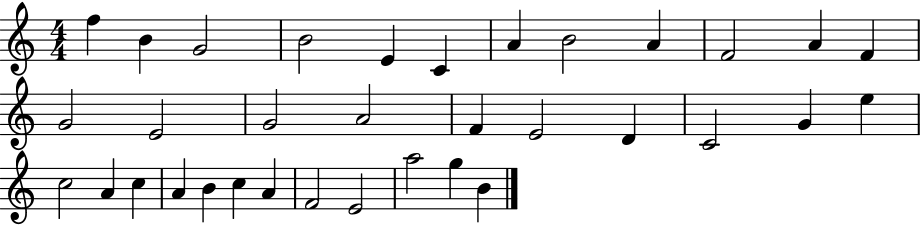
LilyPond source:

{
  \clef treble
  \numericTimeSignature
  \time 4/4
  \key c \major
  f''4 b'4 g'2 | b'2 e'4 c'4 | a'4 b'2 a'4 | f'2 a'4 f'4 | \break g'2 e'2 | g'2 a'2 | f'4 e'2 d'4 | c'2 g'4 e''4 | \break c''2 a'4 c''4 | a'4 b'4 c''4 a'4 | f'2 e'2 | a''2 g''4 b'4 | \break \bar "|."
}